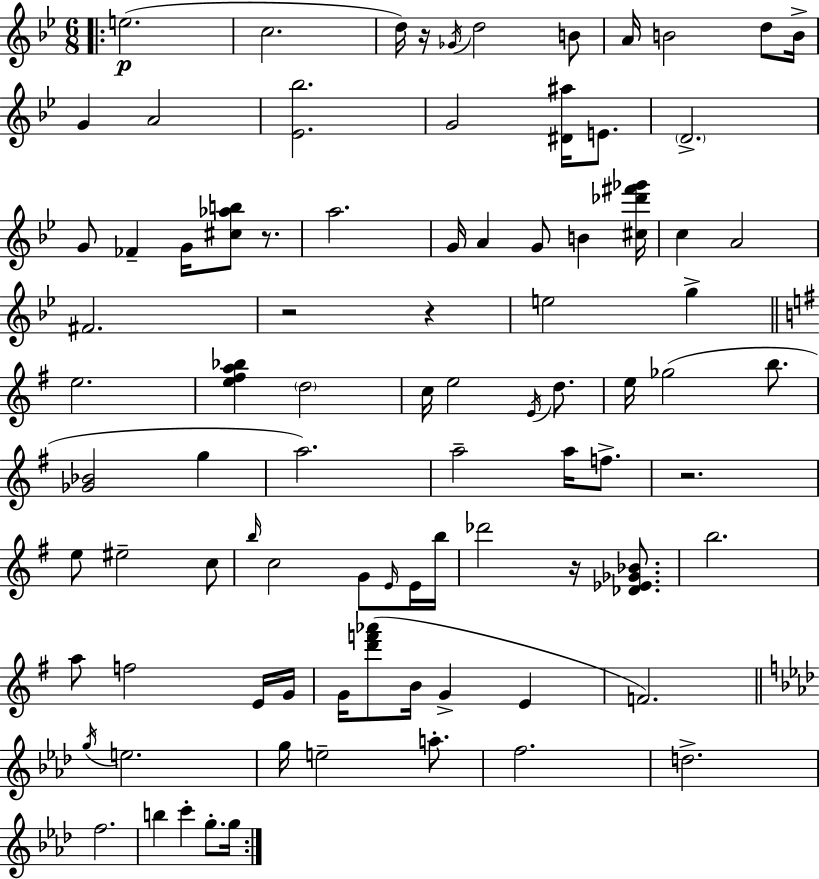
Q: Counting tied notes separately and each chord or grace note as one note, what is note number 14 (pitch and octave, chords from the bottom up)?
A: G4